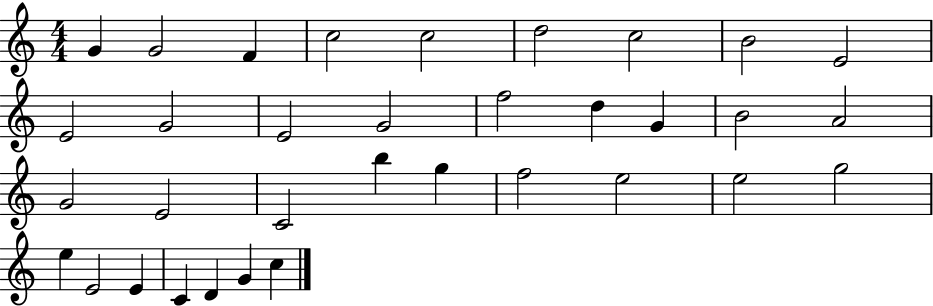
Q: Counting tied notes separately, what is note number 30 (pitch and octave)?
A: E4